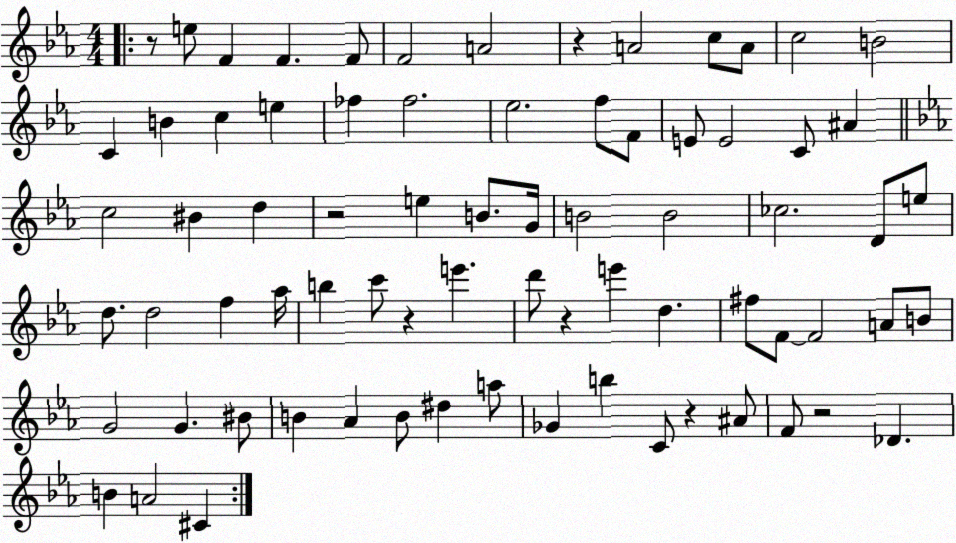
X:1
T:
M:4/4
L:1/8
K:Eb
|: z =e F2 F3 F | F4 =A4 | z2 =A4 c =A | c4 =B4 |
C2 =B2 c2 =e2 | _f2 _f6 | e6 f F | =E =E4 C ^A2 ||
K:Cm
c4 ^B2 d2 | z4 =e2 =B3/2 G/2 | =B4 =B4 | _c6 D =e |
d3/2 d4 f2 a/2 | =b2 c' z2 =e'3 | d' z2 =e'2 d3 | ^f =F- =F4 =A =B |
G4 G3 ^B | =B2 A2 =B ^d2 =a | _G2 =b2 C z2 ^A | F z4 _D3 |
=B2 =A4 ^C2 :|